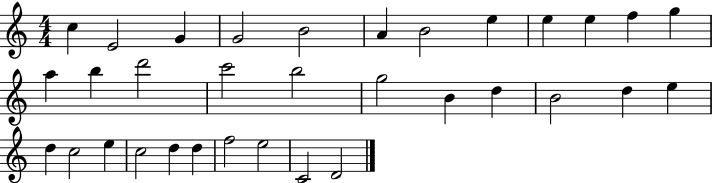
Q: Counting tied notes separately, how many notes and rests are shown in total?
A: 33